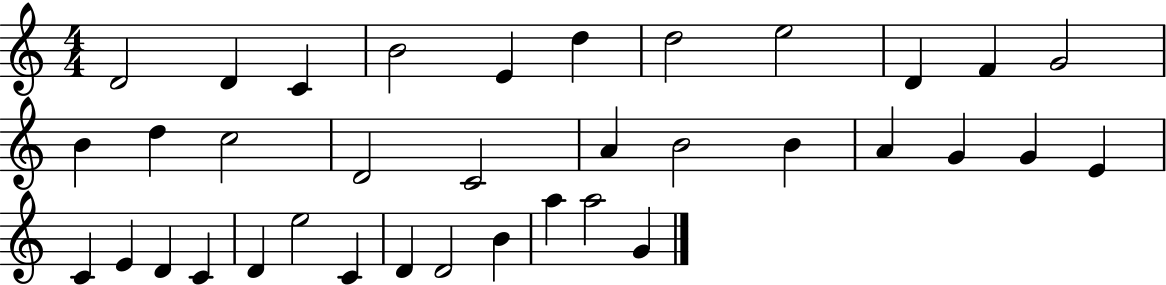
D4/h D4/q C4/q B4/h E4/q D5/q D5/h E5/h D4/q F4/q G4/h B4/q D5/q C5/h D4/h C4/h A4/q B4/h B4/q A4/q G4/q G4/q E4/q C4/q E4/q D4/q C4/q D4/q E5/h C4/q D4/q D4/h B4/q A5/q A5/h G4/q